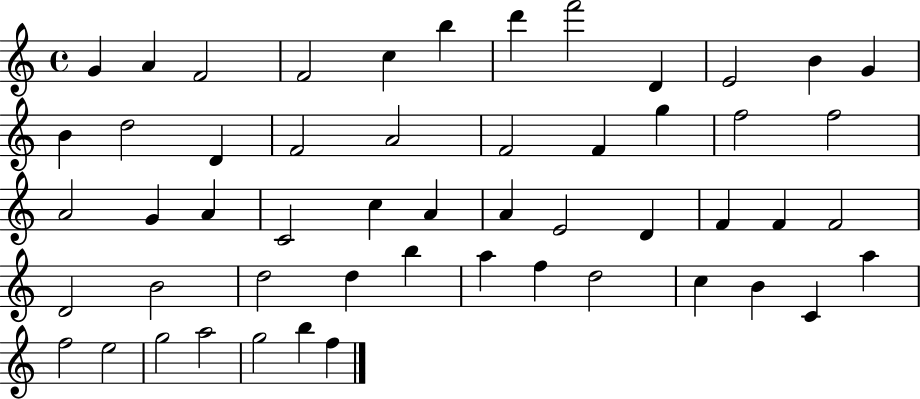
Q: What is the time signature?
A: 4/4